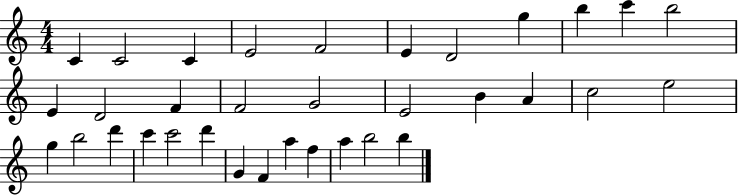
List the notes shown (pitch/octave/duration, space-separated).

C4/q C4/h C4/q E4/h F4/h E4/q D4/h G5/q B5/q C6/q B5/h E4/q D4/h F4/q F4/h G4/h E4/h B4/q A4/q C5/h E5/h G5/q B5/h D6/q C6/q C6/h D6/q G4/q F4/q A5/q F5/q A5/q B5/h B5/q